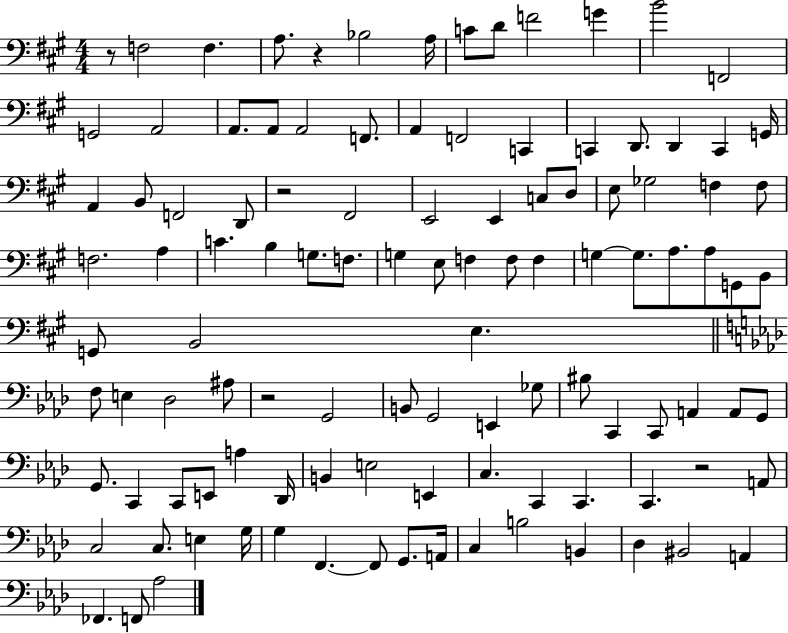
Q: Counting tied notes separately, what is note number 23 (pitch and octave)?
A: D2